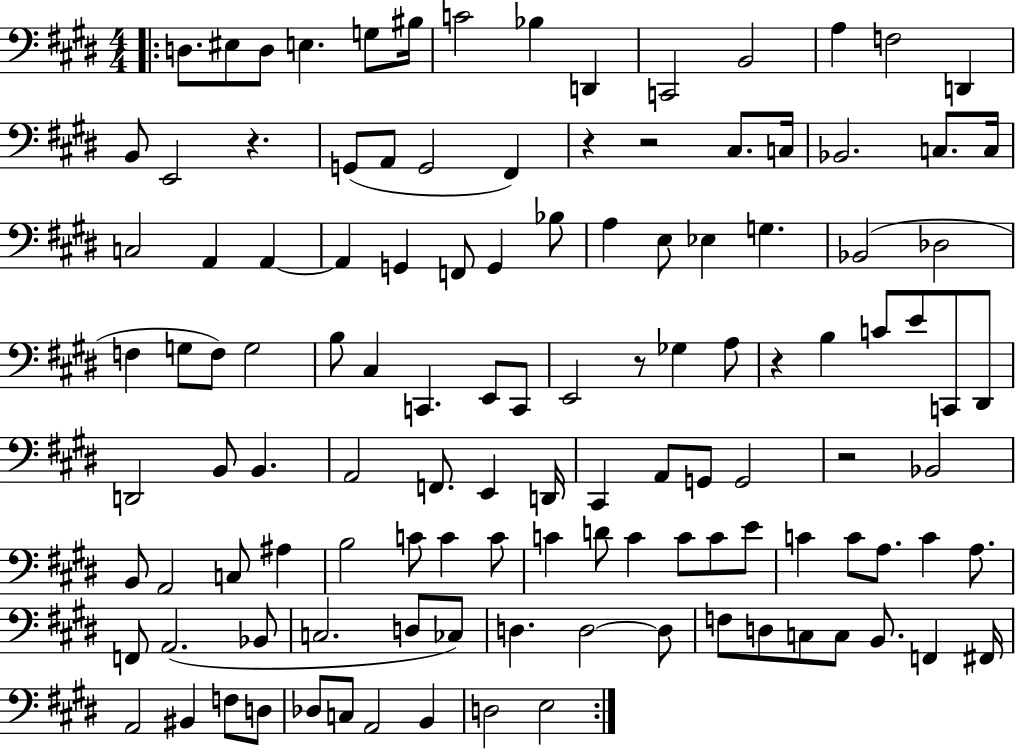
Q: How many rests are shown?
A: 6